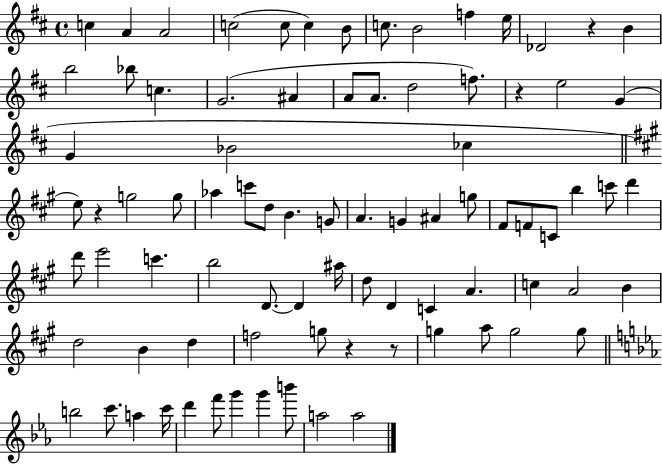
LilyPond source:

{
  \clef treble
  \time 4/4
  \defaultTimeSignature
  \key d \major
  c''4 a'4 a'2 | c''2( c''8 c''4) b'8 | c''8. b'2 f''4 e''16 | des'2 r4 b'4 | \break b''2 bes''8 c''4. | g'2.( ais'4 | a'8 a'8. d''2 f''8.) | r4 e''2 g'4( | \break g'4 bes'2 ces''4 | \bar "||" \break \key a \major e''8) r4 g''2 g''8 | aes''4 c'''8 d''8 b'4. g'8 | a'4. g'4 ais'4 g''8 | fis'8 f'8 c'8 b''4 c'''8 d'''4 | \break d'''8 e'''2 c'''4. | b''2 d'8.~ d'4 ais''16 | d''8 d'4 c'4 a'4. | c''4 a'2 b'4 | \break d''2 b'4 d''4 | f''2 g''8 r4 r8 | g''4 a''8 g''2 g''8 | \bar "||" \break \key ees \major b''2 c'''8. a''4 c'''16 | d'''4 f'''8 g'''4 g'''4 b'''8 | a''2 a''2 | \bar "|."
}